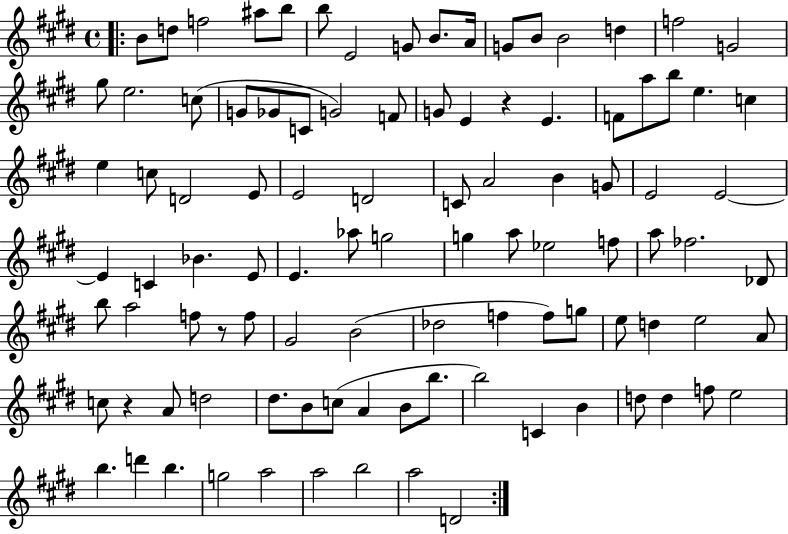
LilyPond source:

{
  \clef treble
  \time 4/4
  \defaultTimeSignature
  \key e \major
  \repeat volta 2 { \bar ".|:" b'8 d''8 f''2 ais''8 b''8 | b''8 e'2 g'8 b'8. a'16 | g'8 b'8 b'2 d''4 | f''2 g'2 | \break gis''8 e''2. c''8( | g'8 ges'8 c'8 g'2) f'8 | g'8 e'4 r4 e'4. | f'8 a''8 b''8 e''4. c''4 | \break e''4 c''8 d'2 e'8 | e'2 d'2 | c'8 a'2 b'4 g'8 | e'2 e'2~ | \break e'4 c'4 bes'4. e'8 | e'4. aes''8 g''2 | g''4 a''8 ees''2 f''8 | a''8 fes''2. des'8 | \break b''8 a''2 f''8 r8 f''8 | gis'2 b'2( | des''2 f''4 f''8) g''8 | e''8 d''4 e''2 a'8 | \break c''8 r4 a'8 d''2 | dis''8. b'8 c''8( a'4 b'8 b''8. | b''2) c'4 b'4 | d''8 d''4 f''8 e''2 | \break b''4. d'''4 b''4. | g''2 a''2 | a''2 b''2 | a''2 d'2 | \break }
}